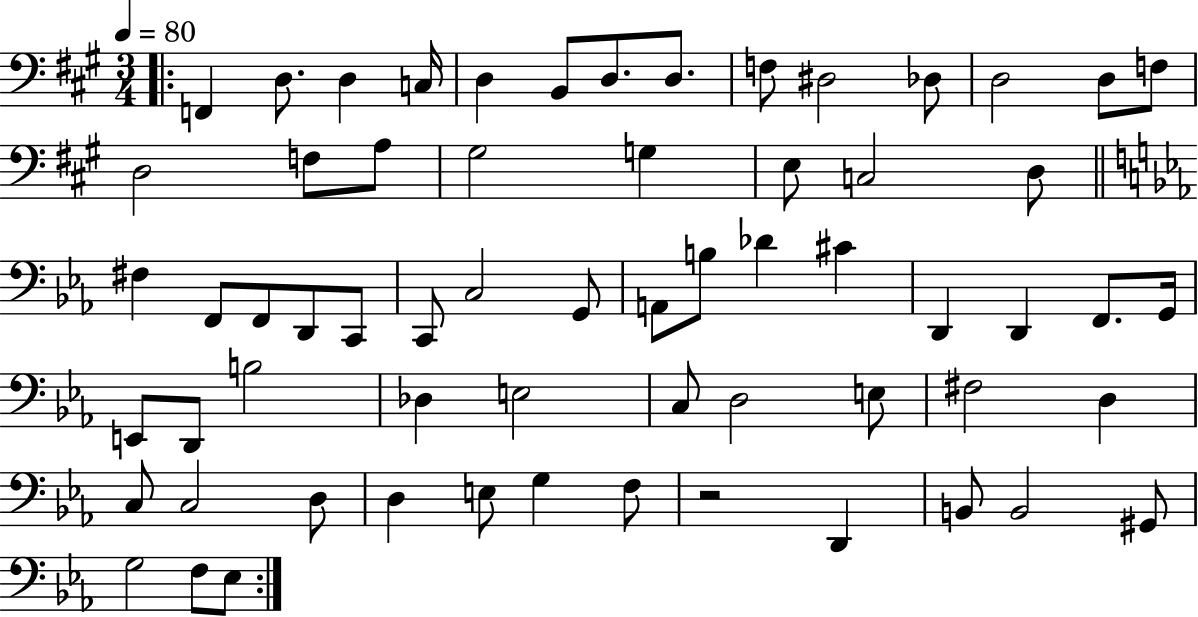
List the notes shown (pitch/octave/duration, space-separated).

F2/q D3/e. D3/q C3/s D3/q B2/e D3/e. D3/e. F3/e D#3/h Db3/e D3/h D3/e F3/e D3/h F3/e A3/e G#3/h G3/q E3/e C3/h D3/e F#3/q F2/e F2/e D2/e C2/e C2/e C3/h G2/e A2/e B3/e Db4/q C#4/q D2/q D2/q F2/e. G2/s E2/e D2/e B3/h Db3/q E3/h C3/e D3/h E3/e F#3/h D3/q C3/e C3/h D3/e D3/q E3/e G3/q F3/e R/h D2/q B2/e B2/h G#2/e G3/h F3/e Eb3/e